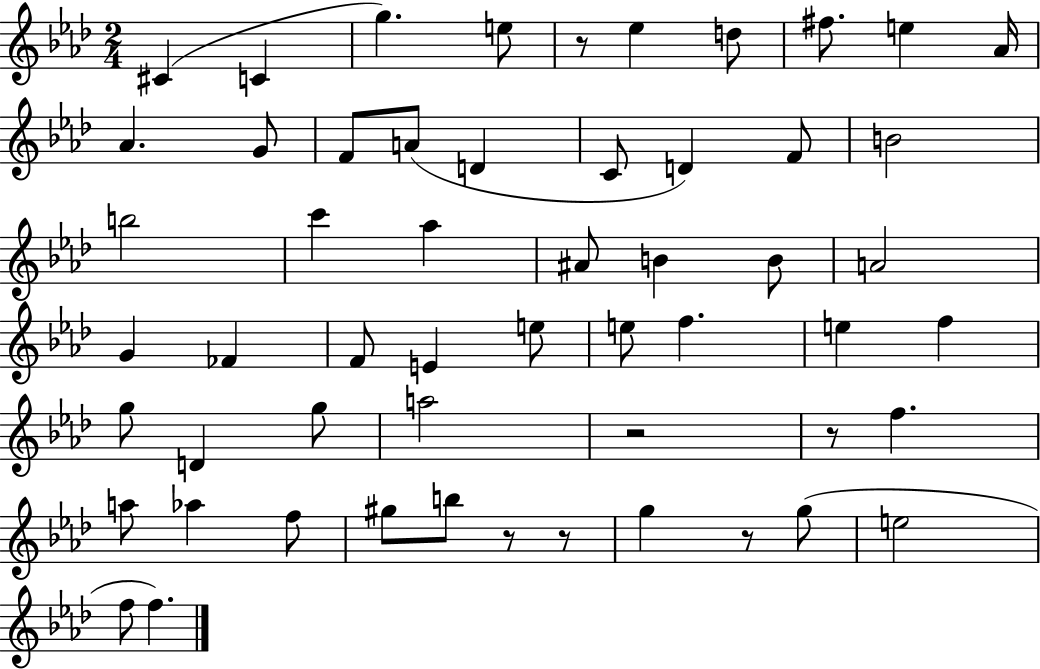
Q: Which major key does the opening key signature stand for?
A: Ab major